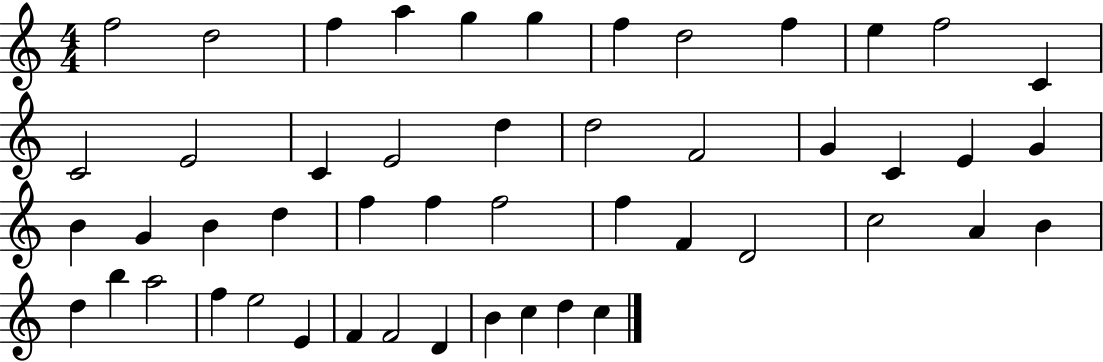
{
  \clef treble
  \numericTimeSignature
  \time 4/4
  \key c \major
  f''2 d''2 | f''4 a''4 g''4 g''4 | f''4 d''2 f''4 | e''4 f''2 c'4 | \break c'2 e'2 | c'4 e'2 d''4 | d''2 f'2 | g'4 c'4 e'4 g'4 | \break b'4 g'4 b'4 d''4 | f''4 f''4 f''2 | f''4 f'4 d'2 | c''2 a'4 b'4 | \break d''4 b''4 a''2 | f''4 e''2 e'4 | f'4 f'2 d'4 | b'4 c''4 d''4 c''4 | \break \bar "|."
}